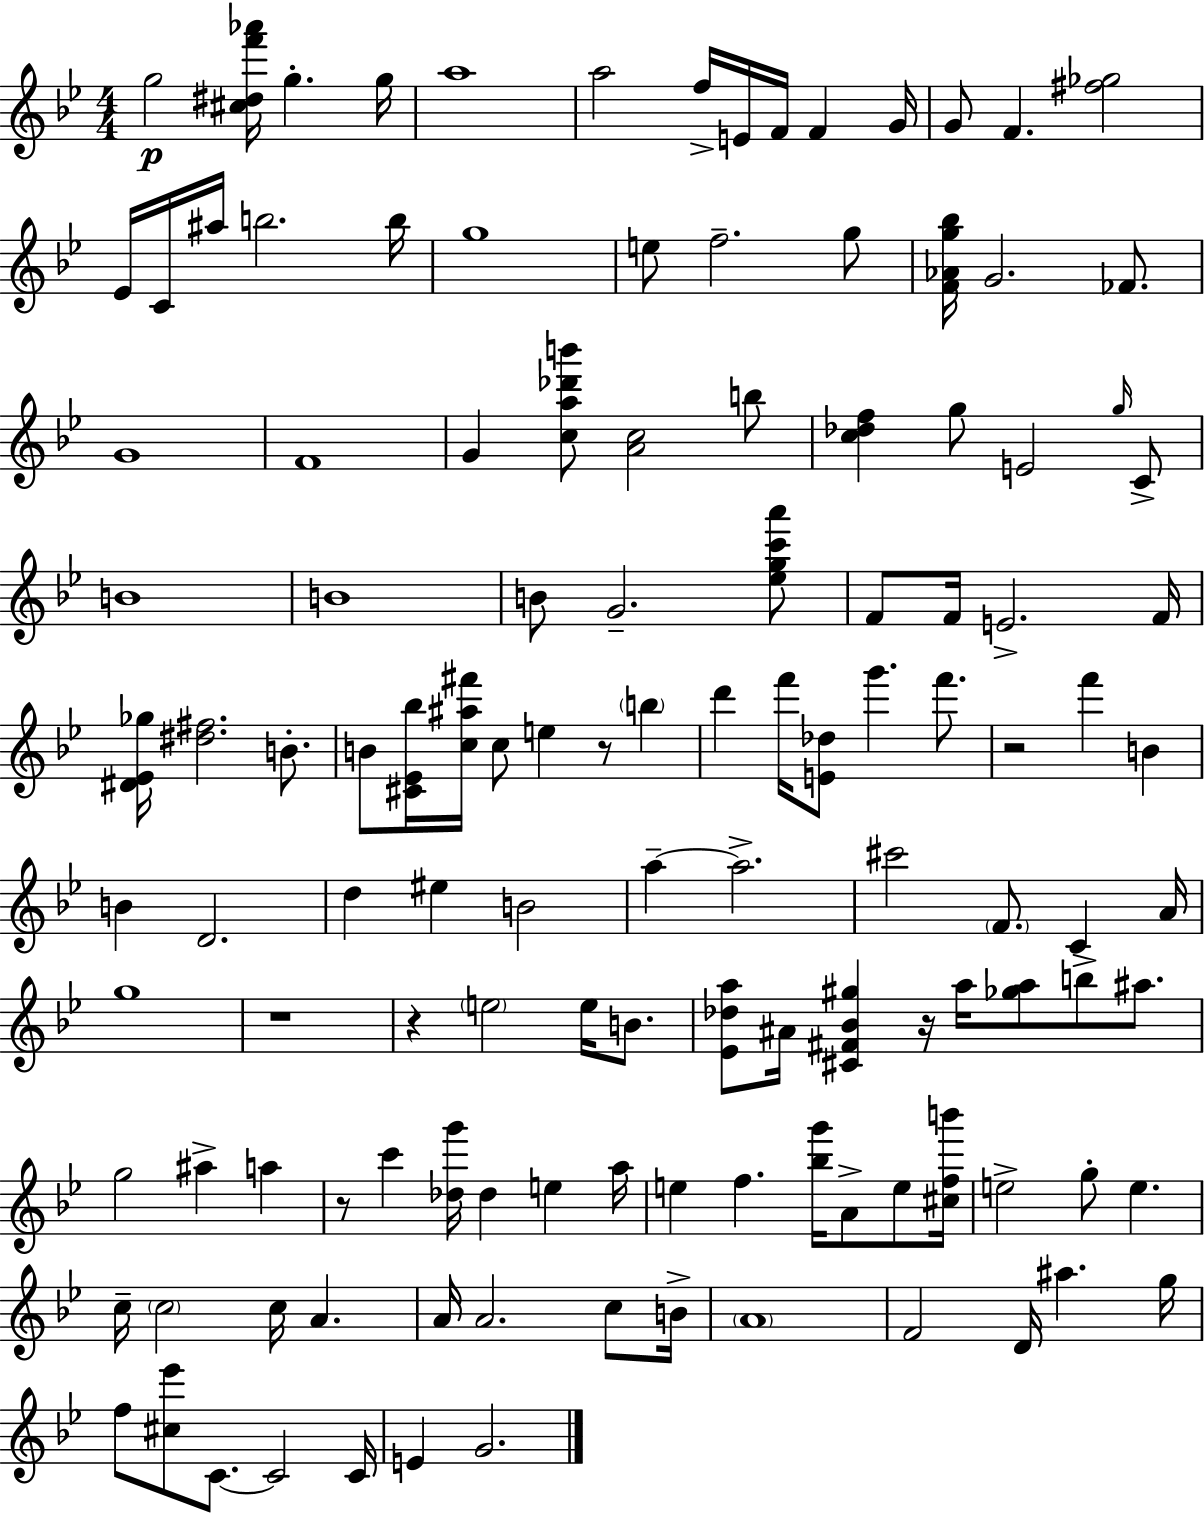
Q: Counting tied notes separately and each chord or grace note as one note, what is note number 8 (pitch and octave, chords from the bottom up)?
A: E4